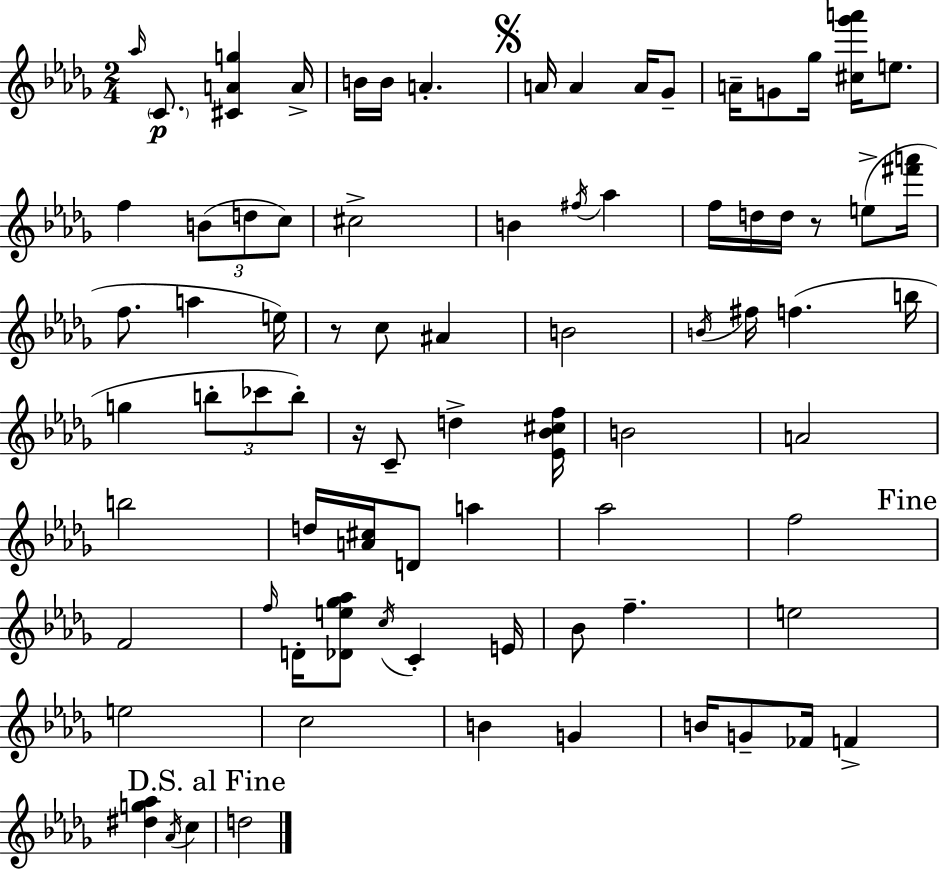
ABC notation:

X:1
T:
M:2/4
L:1/8
K:Bbm
{a/2} !p!C3/2 [^C=A=g]2 !accent!=A/2 | =B/2 =B/2 .=A3 !segno!| =A/2 =A2 =A/2 !tenuto!G | !tenuto!=A/2 =G _g/2 [^c_g'=a']/2 =e3/2 |
f2 (3(=B =d c) | !accent!^c4 | =B2 {/^f/2} a2 | f/2 =d/2 =d/2 z (!accent!=e [^f'=a']/2 |
f3/2 =a2 =e/2) | z c ^A2 | =B4 | {/=B/2} ^f/2 (=f3 =b/2 |
=g2 (3.=b _c' .=b) | z/2 !tenuto!C !accent!=d2 [EB^cf]/2 | =B4 | =A4 |
=b4 | =d/2 [=A^c]/2 =D =a2 | a4 | f4 "^Fine"|
F4 | {f/2} .=D/2 [_D=ega] {/c/2} .C2 =E/2 | B !tenuto!f3 | =e4 |
=e4 | c4 | =B2 =G2 | =B/2 !tenuto!=G _F/2 !accent!=F2 |
[^d=ga]2 {/A/2} c2 | =d4 "^D.S. al Fine"|]